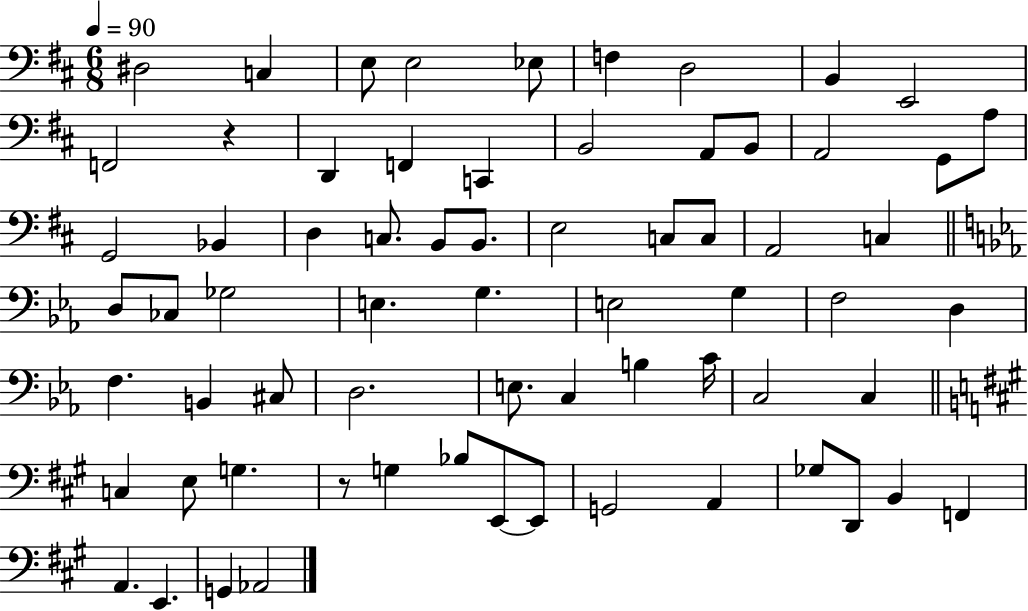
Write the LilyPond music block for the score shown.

{
  \clef bass
  \numericTimeSignature
  \time 6/8
  \key d \major
  \tempo 4 = 90
  dis2 c4 | e8 e2 ees8 | f4 d2 | b,4 e,2 | \break f,2 r4 | d,4 f,4 c,4 | b,2 a,8 b,8 | a,2 g,8 a8 | \break g,2 bes,4 | d4 c8. b,8 b,8. | e2 c8 c8 | a,2 c4 | \break \bar "||" \break \key c \minor d8 ces8 ges2 | e4. g4. | e2 g4 | f2 d4 | \break f4. b,4 cis8 | d2. | e8. c4 b4 c'16 | c2 c4 | \break \bar "||" \break \key a \major c4 e8 g4. | r8 g4 bes8 e,8~ e,8 | g,2 a,4 | ges8 d,8 b,4 f,4 | \break a,4. e,4. | g,4 aes,2 | \bar "|."
}